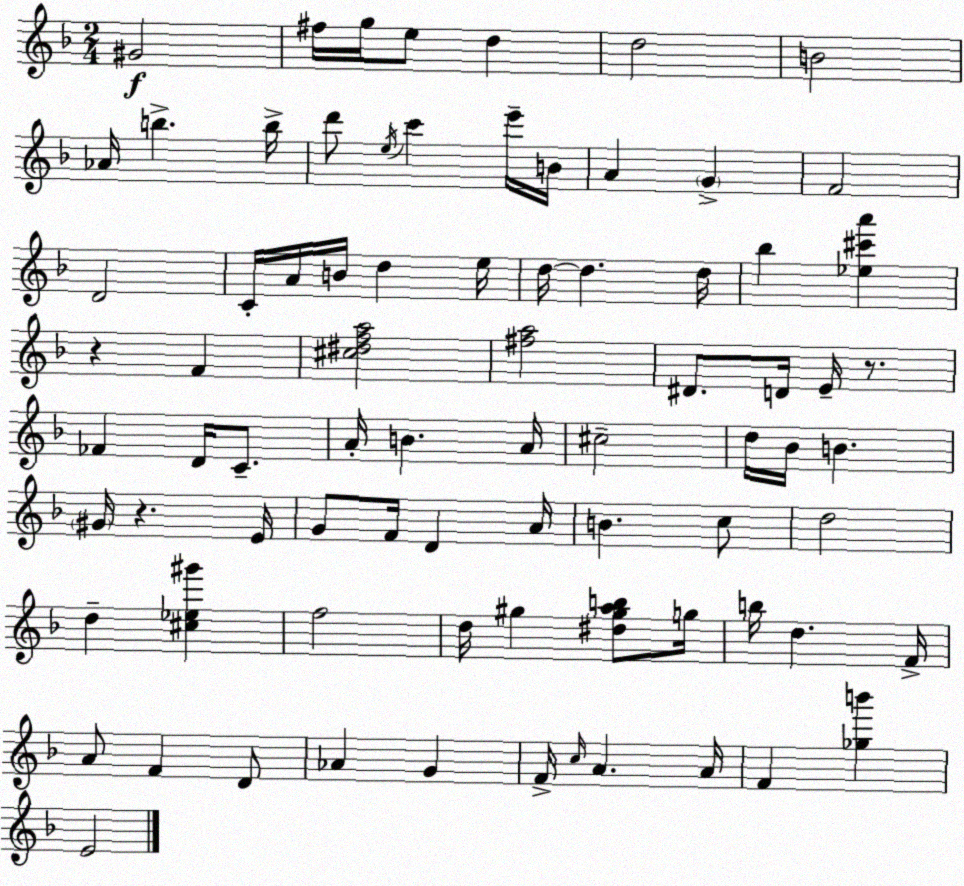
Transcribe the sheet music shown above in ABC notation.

X:1
T:
M:2/4
L:1/8
K:F
!f!^G4 | ^f/2 g/2 e d2 | d4 | =B4 |
_A/2 !accent!=b3 !accent!=b/2 | d' {/e/2} c'2 !tenuto!e'/2 =B/2 | A2 !accent!G2 | F4 |
D4 | .C/2 A/2 =B/2 d2 e/2 | d/2- d3 d/2 | b2 [_e^c'a']2 |
z2 F2 | [^c^dfa]4 | [^fa]4 | ^D3/2 =D/2 !tenuto!E/2 z3/2 |
_F2 D/2 !tenuto!C3/2 | .A/2 =B3 A/2 | !tenuto!^c4 | d/2 B/2 =B3 |
^G/2 z3 E/2 | G F/2 D2 A/2 | =B3 c | d4 |
!tenuto!d2 [^c_e^g']2 | f4 | d/2 ^g2 [^d^ga=b] =g/2 | =b/2 d3 !accent!F/2 |
A F2 D | _A2 G2 | !accent!F/2 {c/2} A3 A/2 | F2 [_g=b']2 |
E4 |]